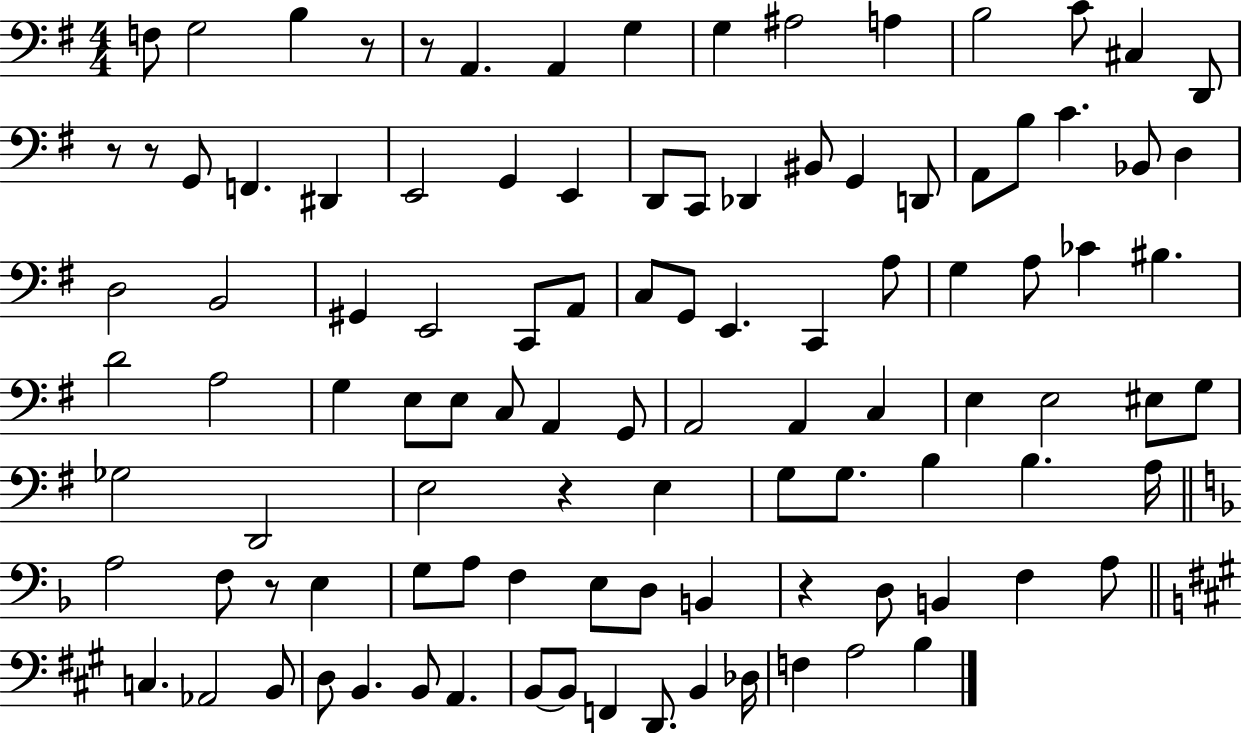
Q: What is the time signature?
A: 4/4